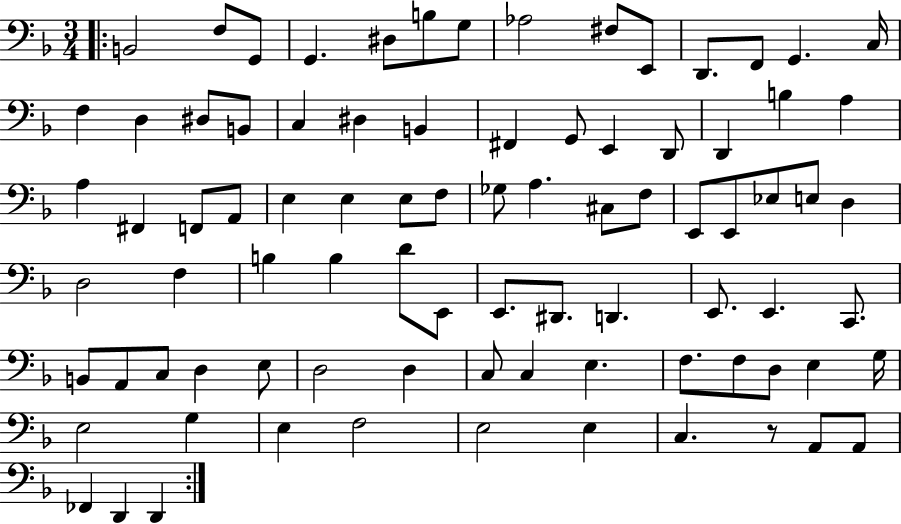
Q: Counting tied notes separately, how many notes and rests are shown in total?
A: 85